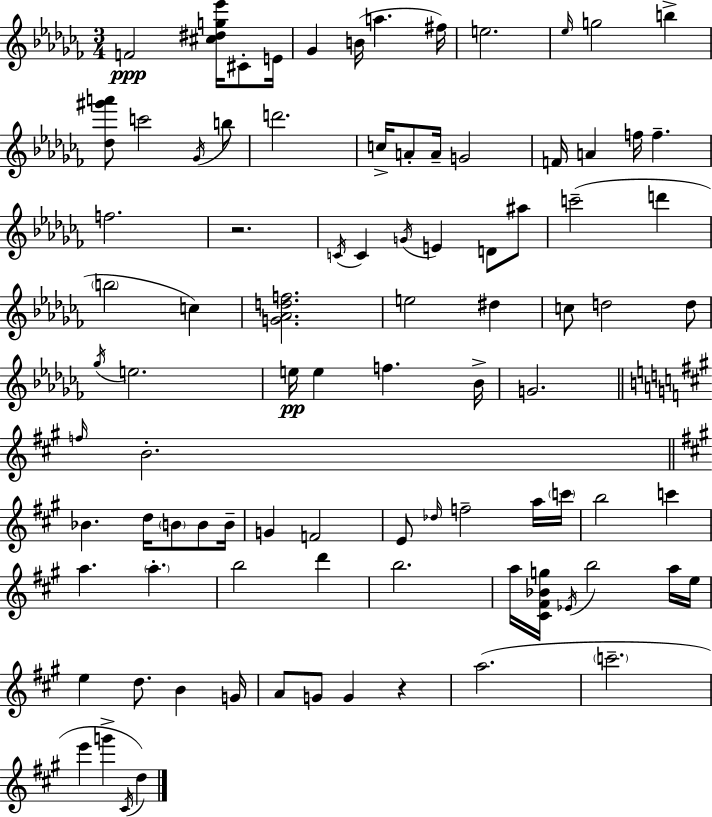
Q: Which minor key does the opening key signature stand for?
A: Ab minor